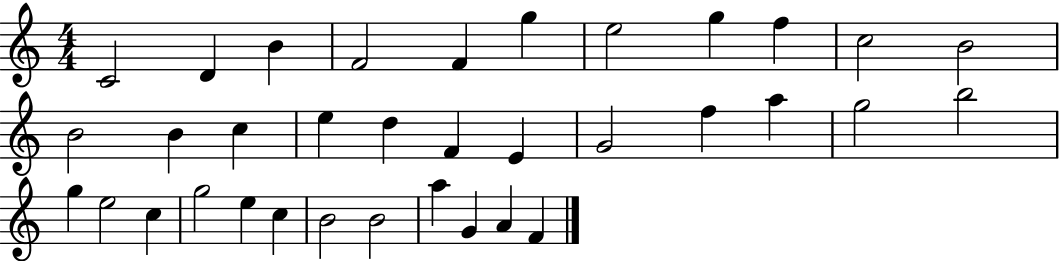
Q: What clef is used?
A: treble